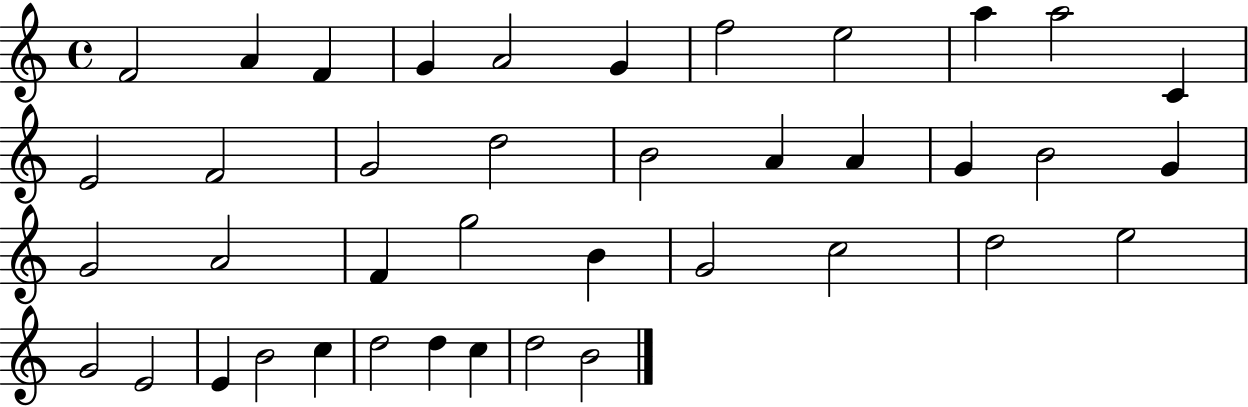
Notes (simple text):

F4/h A4/q F4/q G4/q A4/h G4/q F5/h E5/h A5/q A5/h C4/q E4/h F4/h G4/h D5/h B4/h A4/q A4/q G4/q B4/h G4/q G4/h A4/h F4/q G5/h B4/q G4/h C5/h D5/h E5/h G4/h E4/h E4/q B4/h C5/q D5/h D5/q C5/q D5/h B4/h